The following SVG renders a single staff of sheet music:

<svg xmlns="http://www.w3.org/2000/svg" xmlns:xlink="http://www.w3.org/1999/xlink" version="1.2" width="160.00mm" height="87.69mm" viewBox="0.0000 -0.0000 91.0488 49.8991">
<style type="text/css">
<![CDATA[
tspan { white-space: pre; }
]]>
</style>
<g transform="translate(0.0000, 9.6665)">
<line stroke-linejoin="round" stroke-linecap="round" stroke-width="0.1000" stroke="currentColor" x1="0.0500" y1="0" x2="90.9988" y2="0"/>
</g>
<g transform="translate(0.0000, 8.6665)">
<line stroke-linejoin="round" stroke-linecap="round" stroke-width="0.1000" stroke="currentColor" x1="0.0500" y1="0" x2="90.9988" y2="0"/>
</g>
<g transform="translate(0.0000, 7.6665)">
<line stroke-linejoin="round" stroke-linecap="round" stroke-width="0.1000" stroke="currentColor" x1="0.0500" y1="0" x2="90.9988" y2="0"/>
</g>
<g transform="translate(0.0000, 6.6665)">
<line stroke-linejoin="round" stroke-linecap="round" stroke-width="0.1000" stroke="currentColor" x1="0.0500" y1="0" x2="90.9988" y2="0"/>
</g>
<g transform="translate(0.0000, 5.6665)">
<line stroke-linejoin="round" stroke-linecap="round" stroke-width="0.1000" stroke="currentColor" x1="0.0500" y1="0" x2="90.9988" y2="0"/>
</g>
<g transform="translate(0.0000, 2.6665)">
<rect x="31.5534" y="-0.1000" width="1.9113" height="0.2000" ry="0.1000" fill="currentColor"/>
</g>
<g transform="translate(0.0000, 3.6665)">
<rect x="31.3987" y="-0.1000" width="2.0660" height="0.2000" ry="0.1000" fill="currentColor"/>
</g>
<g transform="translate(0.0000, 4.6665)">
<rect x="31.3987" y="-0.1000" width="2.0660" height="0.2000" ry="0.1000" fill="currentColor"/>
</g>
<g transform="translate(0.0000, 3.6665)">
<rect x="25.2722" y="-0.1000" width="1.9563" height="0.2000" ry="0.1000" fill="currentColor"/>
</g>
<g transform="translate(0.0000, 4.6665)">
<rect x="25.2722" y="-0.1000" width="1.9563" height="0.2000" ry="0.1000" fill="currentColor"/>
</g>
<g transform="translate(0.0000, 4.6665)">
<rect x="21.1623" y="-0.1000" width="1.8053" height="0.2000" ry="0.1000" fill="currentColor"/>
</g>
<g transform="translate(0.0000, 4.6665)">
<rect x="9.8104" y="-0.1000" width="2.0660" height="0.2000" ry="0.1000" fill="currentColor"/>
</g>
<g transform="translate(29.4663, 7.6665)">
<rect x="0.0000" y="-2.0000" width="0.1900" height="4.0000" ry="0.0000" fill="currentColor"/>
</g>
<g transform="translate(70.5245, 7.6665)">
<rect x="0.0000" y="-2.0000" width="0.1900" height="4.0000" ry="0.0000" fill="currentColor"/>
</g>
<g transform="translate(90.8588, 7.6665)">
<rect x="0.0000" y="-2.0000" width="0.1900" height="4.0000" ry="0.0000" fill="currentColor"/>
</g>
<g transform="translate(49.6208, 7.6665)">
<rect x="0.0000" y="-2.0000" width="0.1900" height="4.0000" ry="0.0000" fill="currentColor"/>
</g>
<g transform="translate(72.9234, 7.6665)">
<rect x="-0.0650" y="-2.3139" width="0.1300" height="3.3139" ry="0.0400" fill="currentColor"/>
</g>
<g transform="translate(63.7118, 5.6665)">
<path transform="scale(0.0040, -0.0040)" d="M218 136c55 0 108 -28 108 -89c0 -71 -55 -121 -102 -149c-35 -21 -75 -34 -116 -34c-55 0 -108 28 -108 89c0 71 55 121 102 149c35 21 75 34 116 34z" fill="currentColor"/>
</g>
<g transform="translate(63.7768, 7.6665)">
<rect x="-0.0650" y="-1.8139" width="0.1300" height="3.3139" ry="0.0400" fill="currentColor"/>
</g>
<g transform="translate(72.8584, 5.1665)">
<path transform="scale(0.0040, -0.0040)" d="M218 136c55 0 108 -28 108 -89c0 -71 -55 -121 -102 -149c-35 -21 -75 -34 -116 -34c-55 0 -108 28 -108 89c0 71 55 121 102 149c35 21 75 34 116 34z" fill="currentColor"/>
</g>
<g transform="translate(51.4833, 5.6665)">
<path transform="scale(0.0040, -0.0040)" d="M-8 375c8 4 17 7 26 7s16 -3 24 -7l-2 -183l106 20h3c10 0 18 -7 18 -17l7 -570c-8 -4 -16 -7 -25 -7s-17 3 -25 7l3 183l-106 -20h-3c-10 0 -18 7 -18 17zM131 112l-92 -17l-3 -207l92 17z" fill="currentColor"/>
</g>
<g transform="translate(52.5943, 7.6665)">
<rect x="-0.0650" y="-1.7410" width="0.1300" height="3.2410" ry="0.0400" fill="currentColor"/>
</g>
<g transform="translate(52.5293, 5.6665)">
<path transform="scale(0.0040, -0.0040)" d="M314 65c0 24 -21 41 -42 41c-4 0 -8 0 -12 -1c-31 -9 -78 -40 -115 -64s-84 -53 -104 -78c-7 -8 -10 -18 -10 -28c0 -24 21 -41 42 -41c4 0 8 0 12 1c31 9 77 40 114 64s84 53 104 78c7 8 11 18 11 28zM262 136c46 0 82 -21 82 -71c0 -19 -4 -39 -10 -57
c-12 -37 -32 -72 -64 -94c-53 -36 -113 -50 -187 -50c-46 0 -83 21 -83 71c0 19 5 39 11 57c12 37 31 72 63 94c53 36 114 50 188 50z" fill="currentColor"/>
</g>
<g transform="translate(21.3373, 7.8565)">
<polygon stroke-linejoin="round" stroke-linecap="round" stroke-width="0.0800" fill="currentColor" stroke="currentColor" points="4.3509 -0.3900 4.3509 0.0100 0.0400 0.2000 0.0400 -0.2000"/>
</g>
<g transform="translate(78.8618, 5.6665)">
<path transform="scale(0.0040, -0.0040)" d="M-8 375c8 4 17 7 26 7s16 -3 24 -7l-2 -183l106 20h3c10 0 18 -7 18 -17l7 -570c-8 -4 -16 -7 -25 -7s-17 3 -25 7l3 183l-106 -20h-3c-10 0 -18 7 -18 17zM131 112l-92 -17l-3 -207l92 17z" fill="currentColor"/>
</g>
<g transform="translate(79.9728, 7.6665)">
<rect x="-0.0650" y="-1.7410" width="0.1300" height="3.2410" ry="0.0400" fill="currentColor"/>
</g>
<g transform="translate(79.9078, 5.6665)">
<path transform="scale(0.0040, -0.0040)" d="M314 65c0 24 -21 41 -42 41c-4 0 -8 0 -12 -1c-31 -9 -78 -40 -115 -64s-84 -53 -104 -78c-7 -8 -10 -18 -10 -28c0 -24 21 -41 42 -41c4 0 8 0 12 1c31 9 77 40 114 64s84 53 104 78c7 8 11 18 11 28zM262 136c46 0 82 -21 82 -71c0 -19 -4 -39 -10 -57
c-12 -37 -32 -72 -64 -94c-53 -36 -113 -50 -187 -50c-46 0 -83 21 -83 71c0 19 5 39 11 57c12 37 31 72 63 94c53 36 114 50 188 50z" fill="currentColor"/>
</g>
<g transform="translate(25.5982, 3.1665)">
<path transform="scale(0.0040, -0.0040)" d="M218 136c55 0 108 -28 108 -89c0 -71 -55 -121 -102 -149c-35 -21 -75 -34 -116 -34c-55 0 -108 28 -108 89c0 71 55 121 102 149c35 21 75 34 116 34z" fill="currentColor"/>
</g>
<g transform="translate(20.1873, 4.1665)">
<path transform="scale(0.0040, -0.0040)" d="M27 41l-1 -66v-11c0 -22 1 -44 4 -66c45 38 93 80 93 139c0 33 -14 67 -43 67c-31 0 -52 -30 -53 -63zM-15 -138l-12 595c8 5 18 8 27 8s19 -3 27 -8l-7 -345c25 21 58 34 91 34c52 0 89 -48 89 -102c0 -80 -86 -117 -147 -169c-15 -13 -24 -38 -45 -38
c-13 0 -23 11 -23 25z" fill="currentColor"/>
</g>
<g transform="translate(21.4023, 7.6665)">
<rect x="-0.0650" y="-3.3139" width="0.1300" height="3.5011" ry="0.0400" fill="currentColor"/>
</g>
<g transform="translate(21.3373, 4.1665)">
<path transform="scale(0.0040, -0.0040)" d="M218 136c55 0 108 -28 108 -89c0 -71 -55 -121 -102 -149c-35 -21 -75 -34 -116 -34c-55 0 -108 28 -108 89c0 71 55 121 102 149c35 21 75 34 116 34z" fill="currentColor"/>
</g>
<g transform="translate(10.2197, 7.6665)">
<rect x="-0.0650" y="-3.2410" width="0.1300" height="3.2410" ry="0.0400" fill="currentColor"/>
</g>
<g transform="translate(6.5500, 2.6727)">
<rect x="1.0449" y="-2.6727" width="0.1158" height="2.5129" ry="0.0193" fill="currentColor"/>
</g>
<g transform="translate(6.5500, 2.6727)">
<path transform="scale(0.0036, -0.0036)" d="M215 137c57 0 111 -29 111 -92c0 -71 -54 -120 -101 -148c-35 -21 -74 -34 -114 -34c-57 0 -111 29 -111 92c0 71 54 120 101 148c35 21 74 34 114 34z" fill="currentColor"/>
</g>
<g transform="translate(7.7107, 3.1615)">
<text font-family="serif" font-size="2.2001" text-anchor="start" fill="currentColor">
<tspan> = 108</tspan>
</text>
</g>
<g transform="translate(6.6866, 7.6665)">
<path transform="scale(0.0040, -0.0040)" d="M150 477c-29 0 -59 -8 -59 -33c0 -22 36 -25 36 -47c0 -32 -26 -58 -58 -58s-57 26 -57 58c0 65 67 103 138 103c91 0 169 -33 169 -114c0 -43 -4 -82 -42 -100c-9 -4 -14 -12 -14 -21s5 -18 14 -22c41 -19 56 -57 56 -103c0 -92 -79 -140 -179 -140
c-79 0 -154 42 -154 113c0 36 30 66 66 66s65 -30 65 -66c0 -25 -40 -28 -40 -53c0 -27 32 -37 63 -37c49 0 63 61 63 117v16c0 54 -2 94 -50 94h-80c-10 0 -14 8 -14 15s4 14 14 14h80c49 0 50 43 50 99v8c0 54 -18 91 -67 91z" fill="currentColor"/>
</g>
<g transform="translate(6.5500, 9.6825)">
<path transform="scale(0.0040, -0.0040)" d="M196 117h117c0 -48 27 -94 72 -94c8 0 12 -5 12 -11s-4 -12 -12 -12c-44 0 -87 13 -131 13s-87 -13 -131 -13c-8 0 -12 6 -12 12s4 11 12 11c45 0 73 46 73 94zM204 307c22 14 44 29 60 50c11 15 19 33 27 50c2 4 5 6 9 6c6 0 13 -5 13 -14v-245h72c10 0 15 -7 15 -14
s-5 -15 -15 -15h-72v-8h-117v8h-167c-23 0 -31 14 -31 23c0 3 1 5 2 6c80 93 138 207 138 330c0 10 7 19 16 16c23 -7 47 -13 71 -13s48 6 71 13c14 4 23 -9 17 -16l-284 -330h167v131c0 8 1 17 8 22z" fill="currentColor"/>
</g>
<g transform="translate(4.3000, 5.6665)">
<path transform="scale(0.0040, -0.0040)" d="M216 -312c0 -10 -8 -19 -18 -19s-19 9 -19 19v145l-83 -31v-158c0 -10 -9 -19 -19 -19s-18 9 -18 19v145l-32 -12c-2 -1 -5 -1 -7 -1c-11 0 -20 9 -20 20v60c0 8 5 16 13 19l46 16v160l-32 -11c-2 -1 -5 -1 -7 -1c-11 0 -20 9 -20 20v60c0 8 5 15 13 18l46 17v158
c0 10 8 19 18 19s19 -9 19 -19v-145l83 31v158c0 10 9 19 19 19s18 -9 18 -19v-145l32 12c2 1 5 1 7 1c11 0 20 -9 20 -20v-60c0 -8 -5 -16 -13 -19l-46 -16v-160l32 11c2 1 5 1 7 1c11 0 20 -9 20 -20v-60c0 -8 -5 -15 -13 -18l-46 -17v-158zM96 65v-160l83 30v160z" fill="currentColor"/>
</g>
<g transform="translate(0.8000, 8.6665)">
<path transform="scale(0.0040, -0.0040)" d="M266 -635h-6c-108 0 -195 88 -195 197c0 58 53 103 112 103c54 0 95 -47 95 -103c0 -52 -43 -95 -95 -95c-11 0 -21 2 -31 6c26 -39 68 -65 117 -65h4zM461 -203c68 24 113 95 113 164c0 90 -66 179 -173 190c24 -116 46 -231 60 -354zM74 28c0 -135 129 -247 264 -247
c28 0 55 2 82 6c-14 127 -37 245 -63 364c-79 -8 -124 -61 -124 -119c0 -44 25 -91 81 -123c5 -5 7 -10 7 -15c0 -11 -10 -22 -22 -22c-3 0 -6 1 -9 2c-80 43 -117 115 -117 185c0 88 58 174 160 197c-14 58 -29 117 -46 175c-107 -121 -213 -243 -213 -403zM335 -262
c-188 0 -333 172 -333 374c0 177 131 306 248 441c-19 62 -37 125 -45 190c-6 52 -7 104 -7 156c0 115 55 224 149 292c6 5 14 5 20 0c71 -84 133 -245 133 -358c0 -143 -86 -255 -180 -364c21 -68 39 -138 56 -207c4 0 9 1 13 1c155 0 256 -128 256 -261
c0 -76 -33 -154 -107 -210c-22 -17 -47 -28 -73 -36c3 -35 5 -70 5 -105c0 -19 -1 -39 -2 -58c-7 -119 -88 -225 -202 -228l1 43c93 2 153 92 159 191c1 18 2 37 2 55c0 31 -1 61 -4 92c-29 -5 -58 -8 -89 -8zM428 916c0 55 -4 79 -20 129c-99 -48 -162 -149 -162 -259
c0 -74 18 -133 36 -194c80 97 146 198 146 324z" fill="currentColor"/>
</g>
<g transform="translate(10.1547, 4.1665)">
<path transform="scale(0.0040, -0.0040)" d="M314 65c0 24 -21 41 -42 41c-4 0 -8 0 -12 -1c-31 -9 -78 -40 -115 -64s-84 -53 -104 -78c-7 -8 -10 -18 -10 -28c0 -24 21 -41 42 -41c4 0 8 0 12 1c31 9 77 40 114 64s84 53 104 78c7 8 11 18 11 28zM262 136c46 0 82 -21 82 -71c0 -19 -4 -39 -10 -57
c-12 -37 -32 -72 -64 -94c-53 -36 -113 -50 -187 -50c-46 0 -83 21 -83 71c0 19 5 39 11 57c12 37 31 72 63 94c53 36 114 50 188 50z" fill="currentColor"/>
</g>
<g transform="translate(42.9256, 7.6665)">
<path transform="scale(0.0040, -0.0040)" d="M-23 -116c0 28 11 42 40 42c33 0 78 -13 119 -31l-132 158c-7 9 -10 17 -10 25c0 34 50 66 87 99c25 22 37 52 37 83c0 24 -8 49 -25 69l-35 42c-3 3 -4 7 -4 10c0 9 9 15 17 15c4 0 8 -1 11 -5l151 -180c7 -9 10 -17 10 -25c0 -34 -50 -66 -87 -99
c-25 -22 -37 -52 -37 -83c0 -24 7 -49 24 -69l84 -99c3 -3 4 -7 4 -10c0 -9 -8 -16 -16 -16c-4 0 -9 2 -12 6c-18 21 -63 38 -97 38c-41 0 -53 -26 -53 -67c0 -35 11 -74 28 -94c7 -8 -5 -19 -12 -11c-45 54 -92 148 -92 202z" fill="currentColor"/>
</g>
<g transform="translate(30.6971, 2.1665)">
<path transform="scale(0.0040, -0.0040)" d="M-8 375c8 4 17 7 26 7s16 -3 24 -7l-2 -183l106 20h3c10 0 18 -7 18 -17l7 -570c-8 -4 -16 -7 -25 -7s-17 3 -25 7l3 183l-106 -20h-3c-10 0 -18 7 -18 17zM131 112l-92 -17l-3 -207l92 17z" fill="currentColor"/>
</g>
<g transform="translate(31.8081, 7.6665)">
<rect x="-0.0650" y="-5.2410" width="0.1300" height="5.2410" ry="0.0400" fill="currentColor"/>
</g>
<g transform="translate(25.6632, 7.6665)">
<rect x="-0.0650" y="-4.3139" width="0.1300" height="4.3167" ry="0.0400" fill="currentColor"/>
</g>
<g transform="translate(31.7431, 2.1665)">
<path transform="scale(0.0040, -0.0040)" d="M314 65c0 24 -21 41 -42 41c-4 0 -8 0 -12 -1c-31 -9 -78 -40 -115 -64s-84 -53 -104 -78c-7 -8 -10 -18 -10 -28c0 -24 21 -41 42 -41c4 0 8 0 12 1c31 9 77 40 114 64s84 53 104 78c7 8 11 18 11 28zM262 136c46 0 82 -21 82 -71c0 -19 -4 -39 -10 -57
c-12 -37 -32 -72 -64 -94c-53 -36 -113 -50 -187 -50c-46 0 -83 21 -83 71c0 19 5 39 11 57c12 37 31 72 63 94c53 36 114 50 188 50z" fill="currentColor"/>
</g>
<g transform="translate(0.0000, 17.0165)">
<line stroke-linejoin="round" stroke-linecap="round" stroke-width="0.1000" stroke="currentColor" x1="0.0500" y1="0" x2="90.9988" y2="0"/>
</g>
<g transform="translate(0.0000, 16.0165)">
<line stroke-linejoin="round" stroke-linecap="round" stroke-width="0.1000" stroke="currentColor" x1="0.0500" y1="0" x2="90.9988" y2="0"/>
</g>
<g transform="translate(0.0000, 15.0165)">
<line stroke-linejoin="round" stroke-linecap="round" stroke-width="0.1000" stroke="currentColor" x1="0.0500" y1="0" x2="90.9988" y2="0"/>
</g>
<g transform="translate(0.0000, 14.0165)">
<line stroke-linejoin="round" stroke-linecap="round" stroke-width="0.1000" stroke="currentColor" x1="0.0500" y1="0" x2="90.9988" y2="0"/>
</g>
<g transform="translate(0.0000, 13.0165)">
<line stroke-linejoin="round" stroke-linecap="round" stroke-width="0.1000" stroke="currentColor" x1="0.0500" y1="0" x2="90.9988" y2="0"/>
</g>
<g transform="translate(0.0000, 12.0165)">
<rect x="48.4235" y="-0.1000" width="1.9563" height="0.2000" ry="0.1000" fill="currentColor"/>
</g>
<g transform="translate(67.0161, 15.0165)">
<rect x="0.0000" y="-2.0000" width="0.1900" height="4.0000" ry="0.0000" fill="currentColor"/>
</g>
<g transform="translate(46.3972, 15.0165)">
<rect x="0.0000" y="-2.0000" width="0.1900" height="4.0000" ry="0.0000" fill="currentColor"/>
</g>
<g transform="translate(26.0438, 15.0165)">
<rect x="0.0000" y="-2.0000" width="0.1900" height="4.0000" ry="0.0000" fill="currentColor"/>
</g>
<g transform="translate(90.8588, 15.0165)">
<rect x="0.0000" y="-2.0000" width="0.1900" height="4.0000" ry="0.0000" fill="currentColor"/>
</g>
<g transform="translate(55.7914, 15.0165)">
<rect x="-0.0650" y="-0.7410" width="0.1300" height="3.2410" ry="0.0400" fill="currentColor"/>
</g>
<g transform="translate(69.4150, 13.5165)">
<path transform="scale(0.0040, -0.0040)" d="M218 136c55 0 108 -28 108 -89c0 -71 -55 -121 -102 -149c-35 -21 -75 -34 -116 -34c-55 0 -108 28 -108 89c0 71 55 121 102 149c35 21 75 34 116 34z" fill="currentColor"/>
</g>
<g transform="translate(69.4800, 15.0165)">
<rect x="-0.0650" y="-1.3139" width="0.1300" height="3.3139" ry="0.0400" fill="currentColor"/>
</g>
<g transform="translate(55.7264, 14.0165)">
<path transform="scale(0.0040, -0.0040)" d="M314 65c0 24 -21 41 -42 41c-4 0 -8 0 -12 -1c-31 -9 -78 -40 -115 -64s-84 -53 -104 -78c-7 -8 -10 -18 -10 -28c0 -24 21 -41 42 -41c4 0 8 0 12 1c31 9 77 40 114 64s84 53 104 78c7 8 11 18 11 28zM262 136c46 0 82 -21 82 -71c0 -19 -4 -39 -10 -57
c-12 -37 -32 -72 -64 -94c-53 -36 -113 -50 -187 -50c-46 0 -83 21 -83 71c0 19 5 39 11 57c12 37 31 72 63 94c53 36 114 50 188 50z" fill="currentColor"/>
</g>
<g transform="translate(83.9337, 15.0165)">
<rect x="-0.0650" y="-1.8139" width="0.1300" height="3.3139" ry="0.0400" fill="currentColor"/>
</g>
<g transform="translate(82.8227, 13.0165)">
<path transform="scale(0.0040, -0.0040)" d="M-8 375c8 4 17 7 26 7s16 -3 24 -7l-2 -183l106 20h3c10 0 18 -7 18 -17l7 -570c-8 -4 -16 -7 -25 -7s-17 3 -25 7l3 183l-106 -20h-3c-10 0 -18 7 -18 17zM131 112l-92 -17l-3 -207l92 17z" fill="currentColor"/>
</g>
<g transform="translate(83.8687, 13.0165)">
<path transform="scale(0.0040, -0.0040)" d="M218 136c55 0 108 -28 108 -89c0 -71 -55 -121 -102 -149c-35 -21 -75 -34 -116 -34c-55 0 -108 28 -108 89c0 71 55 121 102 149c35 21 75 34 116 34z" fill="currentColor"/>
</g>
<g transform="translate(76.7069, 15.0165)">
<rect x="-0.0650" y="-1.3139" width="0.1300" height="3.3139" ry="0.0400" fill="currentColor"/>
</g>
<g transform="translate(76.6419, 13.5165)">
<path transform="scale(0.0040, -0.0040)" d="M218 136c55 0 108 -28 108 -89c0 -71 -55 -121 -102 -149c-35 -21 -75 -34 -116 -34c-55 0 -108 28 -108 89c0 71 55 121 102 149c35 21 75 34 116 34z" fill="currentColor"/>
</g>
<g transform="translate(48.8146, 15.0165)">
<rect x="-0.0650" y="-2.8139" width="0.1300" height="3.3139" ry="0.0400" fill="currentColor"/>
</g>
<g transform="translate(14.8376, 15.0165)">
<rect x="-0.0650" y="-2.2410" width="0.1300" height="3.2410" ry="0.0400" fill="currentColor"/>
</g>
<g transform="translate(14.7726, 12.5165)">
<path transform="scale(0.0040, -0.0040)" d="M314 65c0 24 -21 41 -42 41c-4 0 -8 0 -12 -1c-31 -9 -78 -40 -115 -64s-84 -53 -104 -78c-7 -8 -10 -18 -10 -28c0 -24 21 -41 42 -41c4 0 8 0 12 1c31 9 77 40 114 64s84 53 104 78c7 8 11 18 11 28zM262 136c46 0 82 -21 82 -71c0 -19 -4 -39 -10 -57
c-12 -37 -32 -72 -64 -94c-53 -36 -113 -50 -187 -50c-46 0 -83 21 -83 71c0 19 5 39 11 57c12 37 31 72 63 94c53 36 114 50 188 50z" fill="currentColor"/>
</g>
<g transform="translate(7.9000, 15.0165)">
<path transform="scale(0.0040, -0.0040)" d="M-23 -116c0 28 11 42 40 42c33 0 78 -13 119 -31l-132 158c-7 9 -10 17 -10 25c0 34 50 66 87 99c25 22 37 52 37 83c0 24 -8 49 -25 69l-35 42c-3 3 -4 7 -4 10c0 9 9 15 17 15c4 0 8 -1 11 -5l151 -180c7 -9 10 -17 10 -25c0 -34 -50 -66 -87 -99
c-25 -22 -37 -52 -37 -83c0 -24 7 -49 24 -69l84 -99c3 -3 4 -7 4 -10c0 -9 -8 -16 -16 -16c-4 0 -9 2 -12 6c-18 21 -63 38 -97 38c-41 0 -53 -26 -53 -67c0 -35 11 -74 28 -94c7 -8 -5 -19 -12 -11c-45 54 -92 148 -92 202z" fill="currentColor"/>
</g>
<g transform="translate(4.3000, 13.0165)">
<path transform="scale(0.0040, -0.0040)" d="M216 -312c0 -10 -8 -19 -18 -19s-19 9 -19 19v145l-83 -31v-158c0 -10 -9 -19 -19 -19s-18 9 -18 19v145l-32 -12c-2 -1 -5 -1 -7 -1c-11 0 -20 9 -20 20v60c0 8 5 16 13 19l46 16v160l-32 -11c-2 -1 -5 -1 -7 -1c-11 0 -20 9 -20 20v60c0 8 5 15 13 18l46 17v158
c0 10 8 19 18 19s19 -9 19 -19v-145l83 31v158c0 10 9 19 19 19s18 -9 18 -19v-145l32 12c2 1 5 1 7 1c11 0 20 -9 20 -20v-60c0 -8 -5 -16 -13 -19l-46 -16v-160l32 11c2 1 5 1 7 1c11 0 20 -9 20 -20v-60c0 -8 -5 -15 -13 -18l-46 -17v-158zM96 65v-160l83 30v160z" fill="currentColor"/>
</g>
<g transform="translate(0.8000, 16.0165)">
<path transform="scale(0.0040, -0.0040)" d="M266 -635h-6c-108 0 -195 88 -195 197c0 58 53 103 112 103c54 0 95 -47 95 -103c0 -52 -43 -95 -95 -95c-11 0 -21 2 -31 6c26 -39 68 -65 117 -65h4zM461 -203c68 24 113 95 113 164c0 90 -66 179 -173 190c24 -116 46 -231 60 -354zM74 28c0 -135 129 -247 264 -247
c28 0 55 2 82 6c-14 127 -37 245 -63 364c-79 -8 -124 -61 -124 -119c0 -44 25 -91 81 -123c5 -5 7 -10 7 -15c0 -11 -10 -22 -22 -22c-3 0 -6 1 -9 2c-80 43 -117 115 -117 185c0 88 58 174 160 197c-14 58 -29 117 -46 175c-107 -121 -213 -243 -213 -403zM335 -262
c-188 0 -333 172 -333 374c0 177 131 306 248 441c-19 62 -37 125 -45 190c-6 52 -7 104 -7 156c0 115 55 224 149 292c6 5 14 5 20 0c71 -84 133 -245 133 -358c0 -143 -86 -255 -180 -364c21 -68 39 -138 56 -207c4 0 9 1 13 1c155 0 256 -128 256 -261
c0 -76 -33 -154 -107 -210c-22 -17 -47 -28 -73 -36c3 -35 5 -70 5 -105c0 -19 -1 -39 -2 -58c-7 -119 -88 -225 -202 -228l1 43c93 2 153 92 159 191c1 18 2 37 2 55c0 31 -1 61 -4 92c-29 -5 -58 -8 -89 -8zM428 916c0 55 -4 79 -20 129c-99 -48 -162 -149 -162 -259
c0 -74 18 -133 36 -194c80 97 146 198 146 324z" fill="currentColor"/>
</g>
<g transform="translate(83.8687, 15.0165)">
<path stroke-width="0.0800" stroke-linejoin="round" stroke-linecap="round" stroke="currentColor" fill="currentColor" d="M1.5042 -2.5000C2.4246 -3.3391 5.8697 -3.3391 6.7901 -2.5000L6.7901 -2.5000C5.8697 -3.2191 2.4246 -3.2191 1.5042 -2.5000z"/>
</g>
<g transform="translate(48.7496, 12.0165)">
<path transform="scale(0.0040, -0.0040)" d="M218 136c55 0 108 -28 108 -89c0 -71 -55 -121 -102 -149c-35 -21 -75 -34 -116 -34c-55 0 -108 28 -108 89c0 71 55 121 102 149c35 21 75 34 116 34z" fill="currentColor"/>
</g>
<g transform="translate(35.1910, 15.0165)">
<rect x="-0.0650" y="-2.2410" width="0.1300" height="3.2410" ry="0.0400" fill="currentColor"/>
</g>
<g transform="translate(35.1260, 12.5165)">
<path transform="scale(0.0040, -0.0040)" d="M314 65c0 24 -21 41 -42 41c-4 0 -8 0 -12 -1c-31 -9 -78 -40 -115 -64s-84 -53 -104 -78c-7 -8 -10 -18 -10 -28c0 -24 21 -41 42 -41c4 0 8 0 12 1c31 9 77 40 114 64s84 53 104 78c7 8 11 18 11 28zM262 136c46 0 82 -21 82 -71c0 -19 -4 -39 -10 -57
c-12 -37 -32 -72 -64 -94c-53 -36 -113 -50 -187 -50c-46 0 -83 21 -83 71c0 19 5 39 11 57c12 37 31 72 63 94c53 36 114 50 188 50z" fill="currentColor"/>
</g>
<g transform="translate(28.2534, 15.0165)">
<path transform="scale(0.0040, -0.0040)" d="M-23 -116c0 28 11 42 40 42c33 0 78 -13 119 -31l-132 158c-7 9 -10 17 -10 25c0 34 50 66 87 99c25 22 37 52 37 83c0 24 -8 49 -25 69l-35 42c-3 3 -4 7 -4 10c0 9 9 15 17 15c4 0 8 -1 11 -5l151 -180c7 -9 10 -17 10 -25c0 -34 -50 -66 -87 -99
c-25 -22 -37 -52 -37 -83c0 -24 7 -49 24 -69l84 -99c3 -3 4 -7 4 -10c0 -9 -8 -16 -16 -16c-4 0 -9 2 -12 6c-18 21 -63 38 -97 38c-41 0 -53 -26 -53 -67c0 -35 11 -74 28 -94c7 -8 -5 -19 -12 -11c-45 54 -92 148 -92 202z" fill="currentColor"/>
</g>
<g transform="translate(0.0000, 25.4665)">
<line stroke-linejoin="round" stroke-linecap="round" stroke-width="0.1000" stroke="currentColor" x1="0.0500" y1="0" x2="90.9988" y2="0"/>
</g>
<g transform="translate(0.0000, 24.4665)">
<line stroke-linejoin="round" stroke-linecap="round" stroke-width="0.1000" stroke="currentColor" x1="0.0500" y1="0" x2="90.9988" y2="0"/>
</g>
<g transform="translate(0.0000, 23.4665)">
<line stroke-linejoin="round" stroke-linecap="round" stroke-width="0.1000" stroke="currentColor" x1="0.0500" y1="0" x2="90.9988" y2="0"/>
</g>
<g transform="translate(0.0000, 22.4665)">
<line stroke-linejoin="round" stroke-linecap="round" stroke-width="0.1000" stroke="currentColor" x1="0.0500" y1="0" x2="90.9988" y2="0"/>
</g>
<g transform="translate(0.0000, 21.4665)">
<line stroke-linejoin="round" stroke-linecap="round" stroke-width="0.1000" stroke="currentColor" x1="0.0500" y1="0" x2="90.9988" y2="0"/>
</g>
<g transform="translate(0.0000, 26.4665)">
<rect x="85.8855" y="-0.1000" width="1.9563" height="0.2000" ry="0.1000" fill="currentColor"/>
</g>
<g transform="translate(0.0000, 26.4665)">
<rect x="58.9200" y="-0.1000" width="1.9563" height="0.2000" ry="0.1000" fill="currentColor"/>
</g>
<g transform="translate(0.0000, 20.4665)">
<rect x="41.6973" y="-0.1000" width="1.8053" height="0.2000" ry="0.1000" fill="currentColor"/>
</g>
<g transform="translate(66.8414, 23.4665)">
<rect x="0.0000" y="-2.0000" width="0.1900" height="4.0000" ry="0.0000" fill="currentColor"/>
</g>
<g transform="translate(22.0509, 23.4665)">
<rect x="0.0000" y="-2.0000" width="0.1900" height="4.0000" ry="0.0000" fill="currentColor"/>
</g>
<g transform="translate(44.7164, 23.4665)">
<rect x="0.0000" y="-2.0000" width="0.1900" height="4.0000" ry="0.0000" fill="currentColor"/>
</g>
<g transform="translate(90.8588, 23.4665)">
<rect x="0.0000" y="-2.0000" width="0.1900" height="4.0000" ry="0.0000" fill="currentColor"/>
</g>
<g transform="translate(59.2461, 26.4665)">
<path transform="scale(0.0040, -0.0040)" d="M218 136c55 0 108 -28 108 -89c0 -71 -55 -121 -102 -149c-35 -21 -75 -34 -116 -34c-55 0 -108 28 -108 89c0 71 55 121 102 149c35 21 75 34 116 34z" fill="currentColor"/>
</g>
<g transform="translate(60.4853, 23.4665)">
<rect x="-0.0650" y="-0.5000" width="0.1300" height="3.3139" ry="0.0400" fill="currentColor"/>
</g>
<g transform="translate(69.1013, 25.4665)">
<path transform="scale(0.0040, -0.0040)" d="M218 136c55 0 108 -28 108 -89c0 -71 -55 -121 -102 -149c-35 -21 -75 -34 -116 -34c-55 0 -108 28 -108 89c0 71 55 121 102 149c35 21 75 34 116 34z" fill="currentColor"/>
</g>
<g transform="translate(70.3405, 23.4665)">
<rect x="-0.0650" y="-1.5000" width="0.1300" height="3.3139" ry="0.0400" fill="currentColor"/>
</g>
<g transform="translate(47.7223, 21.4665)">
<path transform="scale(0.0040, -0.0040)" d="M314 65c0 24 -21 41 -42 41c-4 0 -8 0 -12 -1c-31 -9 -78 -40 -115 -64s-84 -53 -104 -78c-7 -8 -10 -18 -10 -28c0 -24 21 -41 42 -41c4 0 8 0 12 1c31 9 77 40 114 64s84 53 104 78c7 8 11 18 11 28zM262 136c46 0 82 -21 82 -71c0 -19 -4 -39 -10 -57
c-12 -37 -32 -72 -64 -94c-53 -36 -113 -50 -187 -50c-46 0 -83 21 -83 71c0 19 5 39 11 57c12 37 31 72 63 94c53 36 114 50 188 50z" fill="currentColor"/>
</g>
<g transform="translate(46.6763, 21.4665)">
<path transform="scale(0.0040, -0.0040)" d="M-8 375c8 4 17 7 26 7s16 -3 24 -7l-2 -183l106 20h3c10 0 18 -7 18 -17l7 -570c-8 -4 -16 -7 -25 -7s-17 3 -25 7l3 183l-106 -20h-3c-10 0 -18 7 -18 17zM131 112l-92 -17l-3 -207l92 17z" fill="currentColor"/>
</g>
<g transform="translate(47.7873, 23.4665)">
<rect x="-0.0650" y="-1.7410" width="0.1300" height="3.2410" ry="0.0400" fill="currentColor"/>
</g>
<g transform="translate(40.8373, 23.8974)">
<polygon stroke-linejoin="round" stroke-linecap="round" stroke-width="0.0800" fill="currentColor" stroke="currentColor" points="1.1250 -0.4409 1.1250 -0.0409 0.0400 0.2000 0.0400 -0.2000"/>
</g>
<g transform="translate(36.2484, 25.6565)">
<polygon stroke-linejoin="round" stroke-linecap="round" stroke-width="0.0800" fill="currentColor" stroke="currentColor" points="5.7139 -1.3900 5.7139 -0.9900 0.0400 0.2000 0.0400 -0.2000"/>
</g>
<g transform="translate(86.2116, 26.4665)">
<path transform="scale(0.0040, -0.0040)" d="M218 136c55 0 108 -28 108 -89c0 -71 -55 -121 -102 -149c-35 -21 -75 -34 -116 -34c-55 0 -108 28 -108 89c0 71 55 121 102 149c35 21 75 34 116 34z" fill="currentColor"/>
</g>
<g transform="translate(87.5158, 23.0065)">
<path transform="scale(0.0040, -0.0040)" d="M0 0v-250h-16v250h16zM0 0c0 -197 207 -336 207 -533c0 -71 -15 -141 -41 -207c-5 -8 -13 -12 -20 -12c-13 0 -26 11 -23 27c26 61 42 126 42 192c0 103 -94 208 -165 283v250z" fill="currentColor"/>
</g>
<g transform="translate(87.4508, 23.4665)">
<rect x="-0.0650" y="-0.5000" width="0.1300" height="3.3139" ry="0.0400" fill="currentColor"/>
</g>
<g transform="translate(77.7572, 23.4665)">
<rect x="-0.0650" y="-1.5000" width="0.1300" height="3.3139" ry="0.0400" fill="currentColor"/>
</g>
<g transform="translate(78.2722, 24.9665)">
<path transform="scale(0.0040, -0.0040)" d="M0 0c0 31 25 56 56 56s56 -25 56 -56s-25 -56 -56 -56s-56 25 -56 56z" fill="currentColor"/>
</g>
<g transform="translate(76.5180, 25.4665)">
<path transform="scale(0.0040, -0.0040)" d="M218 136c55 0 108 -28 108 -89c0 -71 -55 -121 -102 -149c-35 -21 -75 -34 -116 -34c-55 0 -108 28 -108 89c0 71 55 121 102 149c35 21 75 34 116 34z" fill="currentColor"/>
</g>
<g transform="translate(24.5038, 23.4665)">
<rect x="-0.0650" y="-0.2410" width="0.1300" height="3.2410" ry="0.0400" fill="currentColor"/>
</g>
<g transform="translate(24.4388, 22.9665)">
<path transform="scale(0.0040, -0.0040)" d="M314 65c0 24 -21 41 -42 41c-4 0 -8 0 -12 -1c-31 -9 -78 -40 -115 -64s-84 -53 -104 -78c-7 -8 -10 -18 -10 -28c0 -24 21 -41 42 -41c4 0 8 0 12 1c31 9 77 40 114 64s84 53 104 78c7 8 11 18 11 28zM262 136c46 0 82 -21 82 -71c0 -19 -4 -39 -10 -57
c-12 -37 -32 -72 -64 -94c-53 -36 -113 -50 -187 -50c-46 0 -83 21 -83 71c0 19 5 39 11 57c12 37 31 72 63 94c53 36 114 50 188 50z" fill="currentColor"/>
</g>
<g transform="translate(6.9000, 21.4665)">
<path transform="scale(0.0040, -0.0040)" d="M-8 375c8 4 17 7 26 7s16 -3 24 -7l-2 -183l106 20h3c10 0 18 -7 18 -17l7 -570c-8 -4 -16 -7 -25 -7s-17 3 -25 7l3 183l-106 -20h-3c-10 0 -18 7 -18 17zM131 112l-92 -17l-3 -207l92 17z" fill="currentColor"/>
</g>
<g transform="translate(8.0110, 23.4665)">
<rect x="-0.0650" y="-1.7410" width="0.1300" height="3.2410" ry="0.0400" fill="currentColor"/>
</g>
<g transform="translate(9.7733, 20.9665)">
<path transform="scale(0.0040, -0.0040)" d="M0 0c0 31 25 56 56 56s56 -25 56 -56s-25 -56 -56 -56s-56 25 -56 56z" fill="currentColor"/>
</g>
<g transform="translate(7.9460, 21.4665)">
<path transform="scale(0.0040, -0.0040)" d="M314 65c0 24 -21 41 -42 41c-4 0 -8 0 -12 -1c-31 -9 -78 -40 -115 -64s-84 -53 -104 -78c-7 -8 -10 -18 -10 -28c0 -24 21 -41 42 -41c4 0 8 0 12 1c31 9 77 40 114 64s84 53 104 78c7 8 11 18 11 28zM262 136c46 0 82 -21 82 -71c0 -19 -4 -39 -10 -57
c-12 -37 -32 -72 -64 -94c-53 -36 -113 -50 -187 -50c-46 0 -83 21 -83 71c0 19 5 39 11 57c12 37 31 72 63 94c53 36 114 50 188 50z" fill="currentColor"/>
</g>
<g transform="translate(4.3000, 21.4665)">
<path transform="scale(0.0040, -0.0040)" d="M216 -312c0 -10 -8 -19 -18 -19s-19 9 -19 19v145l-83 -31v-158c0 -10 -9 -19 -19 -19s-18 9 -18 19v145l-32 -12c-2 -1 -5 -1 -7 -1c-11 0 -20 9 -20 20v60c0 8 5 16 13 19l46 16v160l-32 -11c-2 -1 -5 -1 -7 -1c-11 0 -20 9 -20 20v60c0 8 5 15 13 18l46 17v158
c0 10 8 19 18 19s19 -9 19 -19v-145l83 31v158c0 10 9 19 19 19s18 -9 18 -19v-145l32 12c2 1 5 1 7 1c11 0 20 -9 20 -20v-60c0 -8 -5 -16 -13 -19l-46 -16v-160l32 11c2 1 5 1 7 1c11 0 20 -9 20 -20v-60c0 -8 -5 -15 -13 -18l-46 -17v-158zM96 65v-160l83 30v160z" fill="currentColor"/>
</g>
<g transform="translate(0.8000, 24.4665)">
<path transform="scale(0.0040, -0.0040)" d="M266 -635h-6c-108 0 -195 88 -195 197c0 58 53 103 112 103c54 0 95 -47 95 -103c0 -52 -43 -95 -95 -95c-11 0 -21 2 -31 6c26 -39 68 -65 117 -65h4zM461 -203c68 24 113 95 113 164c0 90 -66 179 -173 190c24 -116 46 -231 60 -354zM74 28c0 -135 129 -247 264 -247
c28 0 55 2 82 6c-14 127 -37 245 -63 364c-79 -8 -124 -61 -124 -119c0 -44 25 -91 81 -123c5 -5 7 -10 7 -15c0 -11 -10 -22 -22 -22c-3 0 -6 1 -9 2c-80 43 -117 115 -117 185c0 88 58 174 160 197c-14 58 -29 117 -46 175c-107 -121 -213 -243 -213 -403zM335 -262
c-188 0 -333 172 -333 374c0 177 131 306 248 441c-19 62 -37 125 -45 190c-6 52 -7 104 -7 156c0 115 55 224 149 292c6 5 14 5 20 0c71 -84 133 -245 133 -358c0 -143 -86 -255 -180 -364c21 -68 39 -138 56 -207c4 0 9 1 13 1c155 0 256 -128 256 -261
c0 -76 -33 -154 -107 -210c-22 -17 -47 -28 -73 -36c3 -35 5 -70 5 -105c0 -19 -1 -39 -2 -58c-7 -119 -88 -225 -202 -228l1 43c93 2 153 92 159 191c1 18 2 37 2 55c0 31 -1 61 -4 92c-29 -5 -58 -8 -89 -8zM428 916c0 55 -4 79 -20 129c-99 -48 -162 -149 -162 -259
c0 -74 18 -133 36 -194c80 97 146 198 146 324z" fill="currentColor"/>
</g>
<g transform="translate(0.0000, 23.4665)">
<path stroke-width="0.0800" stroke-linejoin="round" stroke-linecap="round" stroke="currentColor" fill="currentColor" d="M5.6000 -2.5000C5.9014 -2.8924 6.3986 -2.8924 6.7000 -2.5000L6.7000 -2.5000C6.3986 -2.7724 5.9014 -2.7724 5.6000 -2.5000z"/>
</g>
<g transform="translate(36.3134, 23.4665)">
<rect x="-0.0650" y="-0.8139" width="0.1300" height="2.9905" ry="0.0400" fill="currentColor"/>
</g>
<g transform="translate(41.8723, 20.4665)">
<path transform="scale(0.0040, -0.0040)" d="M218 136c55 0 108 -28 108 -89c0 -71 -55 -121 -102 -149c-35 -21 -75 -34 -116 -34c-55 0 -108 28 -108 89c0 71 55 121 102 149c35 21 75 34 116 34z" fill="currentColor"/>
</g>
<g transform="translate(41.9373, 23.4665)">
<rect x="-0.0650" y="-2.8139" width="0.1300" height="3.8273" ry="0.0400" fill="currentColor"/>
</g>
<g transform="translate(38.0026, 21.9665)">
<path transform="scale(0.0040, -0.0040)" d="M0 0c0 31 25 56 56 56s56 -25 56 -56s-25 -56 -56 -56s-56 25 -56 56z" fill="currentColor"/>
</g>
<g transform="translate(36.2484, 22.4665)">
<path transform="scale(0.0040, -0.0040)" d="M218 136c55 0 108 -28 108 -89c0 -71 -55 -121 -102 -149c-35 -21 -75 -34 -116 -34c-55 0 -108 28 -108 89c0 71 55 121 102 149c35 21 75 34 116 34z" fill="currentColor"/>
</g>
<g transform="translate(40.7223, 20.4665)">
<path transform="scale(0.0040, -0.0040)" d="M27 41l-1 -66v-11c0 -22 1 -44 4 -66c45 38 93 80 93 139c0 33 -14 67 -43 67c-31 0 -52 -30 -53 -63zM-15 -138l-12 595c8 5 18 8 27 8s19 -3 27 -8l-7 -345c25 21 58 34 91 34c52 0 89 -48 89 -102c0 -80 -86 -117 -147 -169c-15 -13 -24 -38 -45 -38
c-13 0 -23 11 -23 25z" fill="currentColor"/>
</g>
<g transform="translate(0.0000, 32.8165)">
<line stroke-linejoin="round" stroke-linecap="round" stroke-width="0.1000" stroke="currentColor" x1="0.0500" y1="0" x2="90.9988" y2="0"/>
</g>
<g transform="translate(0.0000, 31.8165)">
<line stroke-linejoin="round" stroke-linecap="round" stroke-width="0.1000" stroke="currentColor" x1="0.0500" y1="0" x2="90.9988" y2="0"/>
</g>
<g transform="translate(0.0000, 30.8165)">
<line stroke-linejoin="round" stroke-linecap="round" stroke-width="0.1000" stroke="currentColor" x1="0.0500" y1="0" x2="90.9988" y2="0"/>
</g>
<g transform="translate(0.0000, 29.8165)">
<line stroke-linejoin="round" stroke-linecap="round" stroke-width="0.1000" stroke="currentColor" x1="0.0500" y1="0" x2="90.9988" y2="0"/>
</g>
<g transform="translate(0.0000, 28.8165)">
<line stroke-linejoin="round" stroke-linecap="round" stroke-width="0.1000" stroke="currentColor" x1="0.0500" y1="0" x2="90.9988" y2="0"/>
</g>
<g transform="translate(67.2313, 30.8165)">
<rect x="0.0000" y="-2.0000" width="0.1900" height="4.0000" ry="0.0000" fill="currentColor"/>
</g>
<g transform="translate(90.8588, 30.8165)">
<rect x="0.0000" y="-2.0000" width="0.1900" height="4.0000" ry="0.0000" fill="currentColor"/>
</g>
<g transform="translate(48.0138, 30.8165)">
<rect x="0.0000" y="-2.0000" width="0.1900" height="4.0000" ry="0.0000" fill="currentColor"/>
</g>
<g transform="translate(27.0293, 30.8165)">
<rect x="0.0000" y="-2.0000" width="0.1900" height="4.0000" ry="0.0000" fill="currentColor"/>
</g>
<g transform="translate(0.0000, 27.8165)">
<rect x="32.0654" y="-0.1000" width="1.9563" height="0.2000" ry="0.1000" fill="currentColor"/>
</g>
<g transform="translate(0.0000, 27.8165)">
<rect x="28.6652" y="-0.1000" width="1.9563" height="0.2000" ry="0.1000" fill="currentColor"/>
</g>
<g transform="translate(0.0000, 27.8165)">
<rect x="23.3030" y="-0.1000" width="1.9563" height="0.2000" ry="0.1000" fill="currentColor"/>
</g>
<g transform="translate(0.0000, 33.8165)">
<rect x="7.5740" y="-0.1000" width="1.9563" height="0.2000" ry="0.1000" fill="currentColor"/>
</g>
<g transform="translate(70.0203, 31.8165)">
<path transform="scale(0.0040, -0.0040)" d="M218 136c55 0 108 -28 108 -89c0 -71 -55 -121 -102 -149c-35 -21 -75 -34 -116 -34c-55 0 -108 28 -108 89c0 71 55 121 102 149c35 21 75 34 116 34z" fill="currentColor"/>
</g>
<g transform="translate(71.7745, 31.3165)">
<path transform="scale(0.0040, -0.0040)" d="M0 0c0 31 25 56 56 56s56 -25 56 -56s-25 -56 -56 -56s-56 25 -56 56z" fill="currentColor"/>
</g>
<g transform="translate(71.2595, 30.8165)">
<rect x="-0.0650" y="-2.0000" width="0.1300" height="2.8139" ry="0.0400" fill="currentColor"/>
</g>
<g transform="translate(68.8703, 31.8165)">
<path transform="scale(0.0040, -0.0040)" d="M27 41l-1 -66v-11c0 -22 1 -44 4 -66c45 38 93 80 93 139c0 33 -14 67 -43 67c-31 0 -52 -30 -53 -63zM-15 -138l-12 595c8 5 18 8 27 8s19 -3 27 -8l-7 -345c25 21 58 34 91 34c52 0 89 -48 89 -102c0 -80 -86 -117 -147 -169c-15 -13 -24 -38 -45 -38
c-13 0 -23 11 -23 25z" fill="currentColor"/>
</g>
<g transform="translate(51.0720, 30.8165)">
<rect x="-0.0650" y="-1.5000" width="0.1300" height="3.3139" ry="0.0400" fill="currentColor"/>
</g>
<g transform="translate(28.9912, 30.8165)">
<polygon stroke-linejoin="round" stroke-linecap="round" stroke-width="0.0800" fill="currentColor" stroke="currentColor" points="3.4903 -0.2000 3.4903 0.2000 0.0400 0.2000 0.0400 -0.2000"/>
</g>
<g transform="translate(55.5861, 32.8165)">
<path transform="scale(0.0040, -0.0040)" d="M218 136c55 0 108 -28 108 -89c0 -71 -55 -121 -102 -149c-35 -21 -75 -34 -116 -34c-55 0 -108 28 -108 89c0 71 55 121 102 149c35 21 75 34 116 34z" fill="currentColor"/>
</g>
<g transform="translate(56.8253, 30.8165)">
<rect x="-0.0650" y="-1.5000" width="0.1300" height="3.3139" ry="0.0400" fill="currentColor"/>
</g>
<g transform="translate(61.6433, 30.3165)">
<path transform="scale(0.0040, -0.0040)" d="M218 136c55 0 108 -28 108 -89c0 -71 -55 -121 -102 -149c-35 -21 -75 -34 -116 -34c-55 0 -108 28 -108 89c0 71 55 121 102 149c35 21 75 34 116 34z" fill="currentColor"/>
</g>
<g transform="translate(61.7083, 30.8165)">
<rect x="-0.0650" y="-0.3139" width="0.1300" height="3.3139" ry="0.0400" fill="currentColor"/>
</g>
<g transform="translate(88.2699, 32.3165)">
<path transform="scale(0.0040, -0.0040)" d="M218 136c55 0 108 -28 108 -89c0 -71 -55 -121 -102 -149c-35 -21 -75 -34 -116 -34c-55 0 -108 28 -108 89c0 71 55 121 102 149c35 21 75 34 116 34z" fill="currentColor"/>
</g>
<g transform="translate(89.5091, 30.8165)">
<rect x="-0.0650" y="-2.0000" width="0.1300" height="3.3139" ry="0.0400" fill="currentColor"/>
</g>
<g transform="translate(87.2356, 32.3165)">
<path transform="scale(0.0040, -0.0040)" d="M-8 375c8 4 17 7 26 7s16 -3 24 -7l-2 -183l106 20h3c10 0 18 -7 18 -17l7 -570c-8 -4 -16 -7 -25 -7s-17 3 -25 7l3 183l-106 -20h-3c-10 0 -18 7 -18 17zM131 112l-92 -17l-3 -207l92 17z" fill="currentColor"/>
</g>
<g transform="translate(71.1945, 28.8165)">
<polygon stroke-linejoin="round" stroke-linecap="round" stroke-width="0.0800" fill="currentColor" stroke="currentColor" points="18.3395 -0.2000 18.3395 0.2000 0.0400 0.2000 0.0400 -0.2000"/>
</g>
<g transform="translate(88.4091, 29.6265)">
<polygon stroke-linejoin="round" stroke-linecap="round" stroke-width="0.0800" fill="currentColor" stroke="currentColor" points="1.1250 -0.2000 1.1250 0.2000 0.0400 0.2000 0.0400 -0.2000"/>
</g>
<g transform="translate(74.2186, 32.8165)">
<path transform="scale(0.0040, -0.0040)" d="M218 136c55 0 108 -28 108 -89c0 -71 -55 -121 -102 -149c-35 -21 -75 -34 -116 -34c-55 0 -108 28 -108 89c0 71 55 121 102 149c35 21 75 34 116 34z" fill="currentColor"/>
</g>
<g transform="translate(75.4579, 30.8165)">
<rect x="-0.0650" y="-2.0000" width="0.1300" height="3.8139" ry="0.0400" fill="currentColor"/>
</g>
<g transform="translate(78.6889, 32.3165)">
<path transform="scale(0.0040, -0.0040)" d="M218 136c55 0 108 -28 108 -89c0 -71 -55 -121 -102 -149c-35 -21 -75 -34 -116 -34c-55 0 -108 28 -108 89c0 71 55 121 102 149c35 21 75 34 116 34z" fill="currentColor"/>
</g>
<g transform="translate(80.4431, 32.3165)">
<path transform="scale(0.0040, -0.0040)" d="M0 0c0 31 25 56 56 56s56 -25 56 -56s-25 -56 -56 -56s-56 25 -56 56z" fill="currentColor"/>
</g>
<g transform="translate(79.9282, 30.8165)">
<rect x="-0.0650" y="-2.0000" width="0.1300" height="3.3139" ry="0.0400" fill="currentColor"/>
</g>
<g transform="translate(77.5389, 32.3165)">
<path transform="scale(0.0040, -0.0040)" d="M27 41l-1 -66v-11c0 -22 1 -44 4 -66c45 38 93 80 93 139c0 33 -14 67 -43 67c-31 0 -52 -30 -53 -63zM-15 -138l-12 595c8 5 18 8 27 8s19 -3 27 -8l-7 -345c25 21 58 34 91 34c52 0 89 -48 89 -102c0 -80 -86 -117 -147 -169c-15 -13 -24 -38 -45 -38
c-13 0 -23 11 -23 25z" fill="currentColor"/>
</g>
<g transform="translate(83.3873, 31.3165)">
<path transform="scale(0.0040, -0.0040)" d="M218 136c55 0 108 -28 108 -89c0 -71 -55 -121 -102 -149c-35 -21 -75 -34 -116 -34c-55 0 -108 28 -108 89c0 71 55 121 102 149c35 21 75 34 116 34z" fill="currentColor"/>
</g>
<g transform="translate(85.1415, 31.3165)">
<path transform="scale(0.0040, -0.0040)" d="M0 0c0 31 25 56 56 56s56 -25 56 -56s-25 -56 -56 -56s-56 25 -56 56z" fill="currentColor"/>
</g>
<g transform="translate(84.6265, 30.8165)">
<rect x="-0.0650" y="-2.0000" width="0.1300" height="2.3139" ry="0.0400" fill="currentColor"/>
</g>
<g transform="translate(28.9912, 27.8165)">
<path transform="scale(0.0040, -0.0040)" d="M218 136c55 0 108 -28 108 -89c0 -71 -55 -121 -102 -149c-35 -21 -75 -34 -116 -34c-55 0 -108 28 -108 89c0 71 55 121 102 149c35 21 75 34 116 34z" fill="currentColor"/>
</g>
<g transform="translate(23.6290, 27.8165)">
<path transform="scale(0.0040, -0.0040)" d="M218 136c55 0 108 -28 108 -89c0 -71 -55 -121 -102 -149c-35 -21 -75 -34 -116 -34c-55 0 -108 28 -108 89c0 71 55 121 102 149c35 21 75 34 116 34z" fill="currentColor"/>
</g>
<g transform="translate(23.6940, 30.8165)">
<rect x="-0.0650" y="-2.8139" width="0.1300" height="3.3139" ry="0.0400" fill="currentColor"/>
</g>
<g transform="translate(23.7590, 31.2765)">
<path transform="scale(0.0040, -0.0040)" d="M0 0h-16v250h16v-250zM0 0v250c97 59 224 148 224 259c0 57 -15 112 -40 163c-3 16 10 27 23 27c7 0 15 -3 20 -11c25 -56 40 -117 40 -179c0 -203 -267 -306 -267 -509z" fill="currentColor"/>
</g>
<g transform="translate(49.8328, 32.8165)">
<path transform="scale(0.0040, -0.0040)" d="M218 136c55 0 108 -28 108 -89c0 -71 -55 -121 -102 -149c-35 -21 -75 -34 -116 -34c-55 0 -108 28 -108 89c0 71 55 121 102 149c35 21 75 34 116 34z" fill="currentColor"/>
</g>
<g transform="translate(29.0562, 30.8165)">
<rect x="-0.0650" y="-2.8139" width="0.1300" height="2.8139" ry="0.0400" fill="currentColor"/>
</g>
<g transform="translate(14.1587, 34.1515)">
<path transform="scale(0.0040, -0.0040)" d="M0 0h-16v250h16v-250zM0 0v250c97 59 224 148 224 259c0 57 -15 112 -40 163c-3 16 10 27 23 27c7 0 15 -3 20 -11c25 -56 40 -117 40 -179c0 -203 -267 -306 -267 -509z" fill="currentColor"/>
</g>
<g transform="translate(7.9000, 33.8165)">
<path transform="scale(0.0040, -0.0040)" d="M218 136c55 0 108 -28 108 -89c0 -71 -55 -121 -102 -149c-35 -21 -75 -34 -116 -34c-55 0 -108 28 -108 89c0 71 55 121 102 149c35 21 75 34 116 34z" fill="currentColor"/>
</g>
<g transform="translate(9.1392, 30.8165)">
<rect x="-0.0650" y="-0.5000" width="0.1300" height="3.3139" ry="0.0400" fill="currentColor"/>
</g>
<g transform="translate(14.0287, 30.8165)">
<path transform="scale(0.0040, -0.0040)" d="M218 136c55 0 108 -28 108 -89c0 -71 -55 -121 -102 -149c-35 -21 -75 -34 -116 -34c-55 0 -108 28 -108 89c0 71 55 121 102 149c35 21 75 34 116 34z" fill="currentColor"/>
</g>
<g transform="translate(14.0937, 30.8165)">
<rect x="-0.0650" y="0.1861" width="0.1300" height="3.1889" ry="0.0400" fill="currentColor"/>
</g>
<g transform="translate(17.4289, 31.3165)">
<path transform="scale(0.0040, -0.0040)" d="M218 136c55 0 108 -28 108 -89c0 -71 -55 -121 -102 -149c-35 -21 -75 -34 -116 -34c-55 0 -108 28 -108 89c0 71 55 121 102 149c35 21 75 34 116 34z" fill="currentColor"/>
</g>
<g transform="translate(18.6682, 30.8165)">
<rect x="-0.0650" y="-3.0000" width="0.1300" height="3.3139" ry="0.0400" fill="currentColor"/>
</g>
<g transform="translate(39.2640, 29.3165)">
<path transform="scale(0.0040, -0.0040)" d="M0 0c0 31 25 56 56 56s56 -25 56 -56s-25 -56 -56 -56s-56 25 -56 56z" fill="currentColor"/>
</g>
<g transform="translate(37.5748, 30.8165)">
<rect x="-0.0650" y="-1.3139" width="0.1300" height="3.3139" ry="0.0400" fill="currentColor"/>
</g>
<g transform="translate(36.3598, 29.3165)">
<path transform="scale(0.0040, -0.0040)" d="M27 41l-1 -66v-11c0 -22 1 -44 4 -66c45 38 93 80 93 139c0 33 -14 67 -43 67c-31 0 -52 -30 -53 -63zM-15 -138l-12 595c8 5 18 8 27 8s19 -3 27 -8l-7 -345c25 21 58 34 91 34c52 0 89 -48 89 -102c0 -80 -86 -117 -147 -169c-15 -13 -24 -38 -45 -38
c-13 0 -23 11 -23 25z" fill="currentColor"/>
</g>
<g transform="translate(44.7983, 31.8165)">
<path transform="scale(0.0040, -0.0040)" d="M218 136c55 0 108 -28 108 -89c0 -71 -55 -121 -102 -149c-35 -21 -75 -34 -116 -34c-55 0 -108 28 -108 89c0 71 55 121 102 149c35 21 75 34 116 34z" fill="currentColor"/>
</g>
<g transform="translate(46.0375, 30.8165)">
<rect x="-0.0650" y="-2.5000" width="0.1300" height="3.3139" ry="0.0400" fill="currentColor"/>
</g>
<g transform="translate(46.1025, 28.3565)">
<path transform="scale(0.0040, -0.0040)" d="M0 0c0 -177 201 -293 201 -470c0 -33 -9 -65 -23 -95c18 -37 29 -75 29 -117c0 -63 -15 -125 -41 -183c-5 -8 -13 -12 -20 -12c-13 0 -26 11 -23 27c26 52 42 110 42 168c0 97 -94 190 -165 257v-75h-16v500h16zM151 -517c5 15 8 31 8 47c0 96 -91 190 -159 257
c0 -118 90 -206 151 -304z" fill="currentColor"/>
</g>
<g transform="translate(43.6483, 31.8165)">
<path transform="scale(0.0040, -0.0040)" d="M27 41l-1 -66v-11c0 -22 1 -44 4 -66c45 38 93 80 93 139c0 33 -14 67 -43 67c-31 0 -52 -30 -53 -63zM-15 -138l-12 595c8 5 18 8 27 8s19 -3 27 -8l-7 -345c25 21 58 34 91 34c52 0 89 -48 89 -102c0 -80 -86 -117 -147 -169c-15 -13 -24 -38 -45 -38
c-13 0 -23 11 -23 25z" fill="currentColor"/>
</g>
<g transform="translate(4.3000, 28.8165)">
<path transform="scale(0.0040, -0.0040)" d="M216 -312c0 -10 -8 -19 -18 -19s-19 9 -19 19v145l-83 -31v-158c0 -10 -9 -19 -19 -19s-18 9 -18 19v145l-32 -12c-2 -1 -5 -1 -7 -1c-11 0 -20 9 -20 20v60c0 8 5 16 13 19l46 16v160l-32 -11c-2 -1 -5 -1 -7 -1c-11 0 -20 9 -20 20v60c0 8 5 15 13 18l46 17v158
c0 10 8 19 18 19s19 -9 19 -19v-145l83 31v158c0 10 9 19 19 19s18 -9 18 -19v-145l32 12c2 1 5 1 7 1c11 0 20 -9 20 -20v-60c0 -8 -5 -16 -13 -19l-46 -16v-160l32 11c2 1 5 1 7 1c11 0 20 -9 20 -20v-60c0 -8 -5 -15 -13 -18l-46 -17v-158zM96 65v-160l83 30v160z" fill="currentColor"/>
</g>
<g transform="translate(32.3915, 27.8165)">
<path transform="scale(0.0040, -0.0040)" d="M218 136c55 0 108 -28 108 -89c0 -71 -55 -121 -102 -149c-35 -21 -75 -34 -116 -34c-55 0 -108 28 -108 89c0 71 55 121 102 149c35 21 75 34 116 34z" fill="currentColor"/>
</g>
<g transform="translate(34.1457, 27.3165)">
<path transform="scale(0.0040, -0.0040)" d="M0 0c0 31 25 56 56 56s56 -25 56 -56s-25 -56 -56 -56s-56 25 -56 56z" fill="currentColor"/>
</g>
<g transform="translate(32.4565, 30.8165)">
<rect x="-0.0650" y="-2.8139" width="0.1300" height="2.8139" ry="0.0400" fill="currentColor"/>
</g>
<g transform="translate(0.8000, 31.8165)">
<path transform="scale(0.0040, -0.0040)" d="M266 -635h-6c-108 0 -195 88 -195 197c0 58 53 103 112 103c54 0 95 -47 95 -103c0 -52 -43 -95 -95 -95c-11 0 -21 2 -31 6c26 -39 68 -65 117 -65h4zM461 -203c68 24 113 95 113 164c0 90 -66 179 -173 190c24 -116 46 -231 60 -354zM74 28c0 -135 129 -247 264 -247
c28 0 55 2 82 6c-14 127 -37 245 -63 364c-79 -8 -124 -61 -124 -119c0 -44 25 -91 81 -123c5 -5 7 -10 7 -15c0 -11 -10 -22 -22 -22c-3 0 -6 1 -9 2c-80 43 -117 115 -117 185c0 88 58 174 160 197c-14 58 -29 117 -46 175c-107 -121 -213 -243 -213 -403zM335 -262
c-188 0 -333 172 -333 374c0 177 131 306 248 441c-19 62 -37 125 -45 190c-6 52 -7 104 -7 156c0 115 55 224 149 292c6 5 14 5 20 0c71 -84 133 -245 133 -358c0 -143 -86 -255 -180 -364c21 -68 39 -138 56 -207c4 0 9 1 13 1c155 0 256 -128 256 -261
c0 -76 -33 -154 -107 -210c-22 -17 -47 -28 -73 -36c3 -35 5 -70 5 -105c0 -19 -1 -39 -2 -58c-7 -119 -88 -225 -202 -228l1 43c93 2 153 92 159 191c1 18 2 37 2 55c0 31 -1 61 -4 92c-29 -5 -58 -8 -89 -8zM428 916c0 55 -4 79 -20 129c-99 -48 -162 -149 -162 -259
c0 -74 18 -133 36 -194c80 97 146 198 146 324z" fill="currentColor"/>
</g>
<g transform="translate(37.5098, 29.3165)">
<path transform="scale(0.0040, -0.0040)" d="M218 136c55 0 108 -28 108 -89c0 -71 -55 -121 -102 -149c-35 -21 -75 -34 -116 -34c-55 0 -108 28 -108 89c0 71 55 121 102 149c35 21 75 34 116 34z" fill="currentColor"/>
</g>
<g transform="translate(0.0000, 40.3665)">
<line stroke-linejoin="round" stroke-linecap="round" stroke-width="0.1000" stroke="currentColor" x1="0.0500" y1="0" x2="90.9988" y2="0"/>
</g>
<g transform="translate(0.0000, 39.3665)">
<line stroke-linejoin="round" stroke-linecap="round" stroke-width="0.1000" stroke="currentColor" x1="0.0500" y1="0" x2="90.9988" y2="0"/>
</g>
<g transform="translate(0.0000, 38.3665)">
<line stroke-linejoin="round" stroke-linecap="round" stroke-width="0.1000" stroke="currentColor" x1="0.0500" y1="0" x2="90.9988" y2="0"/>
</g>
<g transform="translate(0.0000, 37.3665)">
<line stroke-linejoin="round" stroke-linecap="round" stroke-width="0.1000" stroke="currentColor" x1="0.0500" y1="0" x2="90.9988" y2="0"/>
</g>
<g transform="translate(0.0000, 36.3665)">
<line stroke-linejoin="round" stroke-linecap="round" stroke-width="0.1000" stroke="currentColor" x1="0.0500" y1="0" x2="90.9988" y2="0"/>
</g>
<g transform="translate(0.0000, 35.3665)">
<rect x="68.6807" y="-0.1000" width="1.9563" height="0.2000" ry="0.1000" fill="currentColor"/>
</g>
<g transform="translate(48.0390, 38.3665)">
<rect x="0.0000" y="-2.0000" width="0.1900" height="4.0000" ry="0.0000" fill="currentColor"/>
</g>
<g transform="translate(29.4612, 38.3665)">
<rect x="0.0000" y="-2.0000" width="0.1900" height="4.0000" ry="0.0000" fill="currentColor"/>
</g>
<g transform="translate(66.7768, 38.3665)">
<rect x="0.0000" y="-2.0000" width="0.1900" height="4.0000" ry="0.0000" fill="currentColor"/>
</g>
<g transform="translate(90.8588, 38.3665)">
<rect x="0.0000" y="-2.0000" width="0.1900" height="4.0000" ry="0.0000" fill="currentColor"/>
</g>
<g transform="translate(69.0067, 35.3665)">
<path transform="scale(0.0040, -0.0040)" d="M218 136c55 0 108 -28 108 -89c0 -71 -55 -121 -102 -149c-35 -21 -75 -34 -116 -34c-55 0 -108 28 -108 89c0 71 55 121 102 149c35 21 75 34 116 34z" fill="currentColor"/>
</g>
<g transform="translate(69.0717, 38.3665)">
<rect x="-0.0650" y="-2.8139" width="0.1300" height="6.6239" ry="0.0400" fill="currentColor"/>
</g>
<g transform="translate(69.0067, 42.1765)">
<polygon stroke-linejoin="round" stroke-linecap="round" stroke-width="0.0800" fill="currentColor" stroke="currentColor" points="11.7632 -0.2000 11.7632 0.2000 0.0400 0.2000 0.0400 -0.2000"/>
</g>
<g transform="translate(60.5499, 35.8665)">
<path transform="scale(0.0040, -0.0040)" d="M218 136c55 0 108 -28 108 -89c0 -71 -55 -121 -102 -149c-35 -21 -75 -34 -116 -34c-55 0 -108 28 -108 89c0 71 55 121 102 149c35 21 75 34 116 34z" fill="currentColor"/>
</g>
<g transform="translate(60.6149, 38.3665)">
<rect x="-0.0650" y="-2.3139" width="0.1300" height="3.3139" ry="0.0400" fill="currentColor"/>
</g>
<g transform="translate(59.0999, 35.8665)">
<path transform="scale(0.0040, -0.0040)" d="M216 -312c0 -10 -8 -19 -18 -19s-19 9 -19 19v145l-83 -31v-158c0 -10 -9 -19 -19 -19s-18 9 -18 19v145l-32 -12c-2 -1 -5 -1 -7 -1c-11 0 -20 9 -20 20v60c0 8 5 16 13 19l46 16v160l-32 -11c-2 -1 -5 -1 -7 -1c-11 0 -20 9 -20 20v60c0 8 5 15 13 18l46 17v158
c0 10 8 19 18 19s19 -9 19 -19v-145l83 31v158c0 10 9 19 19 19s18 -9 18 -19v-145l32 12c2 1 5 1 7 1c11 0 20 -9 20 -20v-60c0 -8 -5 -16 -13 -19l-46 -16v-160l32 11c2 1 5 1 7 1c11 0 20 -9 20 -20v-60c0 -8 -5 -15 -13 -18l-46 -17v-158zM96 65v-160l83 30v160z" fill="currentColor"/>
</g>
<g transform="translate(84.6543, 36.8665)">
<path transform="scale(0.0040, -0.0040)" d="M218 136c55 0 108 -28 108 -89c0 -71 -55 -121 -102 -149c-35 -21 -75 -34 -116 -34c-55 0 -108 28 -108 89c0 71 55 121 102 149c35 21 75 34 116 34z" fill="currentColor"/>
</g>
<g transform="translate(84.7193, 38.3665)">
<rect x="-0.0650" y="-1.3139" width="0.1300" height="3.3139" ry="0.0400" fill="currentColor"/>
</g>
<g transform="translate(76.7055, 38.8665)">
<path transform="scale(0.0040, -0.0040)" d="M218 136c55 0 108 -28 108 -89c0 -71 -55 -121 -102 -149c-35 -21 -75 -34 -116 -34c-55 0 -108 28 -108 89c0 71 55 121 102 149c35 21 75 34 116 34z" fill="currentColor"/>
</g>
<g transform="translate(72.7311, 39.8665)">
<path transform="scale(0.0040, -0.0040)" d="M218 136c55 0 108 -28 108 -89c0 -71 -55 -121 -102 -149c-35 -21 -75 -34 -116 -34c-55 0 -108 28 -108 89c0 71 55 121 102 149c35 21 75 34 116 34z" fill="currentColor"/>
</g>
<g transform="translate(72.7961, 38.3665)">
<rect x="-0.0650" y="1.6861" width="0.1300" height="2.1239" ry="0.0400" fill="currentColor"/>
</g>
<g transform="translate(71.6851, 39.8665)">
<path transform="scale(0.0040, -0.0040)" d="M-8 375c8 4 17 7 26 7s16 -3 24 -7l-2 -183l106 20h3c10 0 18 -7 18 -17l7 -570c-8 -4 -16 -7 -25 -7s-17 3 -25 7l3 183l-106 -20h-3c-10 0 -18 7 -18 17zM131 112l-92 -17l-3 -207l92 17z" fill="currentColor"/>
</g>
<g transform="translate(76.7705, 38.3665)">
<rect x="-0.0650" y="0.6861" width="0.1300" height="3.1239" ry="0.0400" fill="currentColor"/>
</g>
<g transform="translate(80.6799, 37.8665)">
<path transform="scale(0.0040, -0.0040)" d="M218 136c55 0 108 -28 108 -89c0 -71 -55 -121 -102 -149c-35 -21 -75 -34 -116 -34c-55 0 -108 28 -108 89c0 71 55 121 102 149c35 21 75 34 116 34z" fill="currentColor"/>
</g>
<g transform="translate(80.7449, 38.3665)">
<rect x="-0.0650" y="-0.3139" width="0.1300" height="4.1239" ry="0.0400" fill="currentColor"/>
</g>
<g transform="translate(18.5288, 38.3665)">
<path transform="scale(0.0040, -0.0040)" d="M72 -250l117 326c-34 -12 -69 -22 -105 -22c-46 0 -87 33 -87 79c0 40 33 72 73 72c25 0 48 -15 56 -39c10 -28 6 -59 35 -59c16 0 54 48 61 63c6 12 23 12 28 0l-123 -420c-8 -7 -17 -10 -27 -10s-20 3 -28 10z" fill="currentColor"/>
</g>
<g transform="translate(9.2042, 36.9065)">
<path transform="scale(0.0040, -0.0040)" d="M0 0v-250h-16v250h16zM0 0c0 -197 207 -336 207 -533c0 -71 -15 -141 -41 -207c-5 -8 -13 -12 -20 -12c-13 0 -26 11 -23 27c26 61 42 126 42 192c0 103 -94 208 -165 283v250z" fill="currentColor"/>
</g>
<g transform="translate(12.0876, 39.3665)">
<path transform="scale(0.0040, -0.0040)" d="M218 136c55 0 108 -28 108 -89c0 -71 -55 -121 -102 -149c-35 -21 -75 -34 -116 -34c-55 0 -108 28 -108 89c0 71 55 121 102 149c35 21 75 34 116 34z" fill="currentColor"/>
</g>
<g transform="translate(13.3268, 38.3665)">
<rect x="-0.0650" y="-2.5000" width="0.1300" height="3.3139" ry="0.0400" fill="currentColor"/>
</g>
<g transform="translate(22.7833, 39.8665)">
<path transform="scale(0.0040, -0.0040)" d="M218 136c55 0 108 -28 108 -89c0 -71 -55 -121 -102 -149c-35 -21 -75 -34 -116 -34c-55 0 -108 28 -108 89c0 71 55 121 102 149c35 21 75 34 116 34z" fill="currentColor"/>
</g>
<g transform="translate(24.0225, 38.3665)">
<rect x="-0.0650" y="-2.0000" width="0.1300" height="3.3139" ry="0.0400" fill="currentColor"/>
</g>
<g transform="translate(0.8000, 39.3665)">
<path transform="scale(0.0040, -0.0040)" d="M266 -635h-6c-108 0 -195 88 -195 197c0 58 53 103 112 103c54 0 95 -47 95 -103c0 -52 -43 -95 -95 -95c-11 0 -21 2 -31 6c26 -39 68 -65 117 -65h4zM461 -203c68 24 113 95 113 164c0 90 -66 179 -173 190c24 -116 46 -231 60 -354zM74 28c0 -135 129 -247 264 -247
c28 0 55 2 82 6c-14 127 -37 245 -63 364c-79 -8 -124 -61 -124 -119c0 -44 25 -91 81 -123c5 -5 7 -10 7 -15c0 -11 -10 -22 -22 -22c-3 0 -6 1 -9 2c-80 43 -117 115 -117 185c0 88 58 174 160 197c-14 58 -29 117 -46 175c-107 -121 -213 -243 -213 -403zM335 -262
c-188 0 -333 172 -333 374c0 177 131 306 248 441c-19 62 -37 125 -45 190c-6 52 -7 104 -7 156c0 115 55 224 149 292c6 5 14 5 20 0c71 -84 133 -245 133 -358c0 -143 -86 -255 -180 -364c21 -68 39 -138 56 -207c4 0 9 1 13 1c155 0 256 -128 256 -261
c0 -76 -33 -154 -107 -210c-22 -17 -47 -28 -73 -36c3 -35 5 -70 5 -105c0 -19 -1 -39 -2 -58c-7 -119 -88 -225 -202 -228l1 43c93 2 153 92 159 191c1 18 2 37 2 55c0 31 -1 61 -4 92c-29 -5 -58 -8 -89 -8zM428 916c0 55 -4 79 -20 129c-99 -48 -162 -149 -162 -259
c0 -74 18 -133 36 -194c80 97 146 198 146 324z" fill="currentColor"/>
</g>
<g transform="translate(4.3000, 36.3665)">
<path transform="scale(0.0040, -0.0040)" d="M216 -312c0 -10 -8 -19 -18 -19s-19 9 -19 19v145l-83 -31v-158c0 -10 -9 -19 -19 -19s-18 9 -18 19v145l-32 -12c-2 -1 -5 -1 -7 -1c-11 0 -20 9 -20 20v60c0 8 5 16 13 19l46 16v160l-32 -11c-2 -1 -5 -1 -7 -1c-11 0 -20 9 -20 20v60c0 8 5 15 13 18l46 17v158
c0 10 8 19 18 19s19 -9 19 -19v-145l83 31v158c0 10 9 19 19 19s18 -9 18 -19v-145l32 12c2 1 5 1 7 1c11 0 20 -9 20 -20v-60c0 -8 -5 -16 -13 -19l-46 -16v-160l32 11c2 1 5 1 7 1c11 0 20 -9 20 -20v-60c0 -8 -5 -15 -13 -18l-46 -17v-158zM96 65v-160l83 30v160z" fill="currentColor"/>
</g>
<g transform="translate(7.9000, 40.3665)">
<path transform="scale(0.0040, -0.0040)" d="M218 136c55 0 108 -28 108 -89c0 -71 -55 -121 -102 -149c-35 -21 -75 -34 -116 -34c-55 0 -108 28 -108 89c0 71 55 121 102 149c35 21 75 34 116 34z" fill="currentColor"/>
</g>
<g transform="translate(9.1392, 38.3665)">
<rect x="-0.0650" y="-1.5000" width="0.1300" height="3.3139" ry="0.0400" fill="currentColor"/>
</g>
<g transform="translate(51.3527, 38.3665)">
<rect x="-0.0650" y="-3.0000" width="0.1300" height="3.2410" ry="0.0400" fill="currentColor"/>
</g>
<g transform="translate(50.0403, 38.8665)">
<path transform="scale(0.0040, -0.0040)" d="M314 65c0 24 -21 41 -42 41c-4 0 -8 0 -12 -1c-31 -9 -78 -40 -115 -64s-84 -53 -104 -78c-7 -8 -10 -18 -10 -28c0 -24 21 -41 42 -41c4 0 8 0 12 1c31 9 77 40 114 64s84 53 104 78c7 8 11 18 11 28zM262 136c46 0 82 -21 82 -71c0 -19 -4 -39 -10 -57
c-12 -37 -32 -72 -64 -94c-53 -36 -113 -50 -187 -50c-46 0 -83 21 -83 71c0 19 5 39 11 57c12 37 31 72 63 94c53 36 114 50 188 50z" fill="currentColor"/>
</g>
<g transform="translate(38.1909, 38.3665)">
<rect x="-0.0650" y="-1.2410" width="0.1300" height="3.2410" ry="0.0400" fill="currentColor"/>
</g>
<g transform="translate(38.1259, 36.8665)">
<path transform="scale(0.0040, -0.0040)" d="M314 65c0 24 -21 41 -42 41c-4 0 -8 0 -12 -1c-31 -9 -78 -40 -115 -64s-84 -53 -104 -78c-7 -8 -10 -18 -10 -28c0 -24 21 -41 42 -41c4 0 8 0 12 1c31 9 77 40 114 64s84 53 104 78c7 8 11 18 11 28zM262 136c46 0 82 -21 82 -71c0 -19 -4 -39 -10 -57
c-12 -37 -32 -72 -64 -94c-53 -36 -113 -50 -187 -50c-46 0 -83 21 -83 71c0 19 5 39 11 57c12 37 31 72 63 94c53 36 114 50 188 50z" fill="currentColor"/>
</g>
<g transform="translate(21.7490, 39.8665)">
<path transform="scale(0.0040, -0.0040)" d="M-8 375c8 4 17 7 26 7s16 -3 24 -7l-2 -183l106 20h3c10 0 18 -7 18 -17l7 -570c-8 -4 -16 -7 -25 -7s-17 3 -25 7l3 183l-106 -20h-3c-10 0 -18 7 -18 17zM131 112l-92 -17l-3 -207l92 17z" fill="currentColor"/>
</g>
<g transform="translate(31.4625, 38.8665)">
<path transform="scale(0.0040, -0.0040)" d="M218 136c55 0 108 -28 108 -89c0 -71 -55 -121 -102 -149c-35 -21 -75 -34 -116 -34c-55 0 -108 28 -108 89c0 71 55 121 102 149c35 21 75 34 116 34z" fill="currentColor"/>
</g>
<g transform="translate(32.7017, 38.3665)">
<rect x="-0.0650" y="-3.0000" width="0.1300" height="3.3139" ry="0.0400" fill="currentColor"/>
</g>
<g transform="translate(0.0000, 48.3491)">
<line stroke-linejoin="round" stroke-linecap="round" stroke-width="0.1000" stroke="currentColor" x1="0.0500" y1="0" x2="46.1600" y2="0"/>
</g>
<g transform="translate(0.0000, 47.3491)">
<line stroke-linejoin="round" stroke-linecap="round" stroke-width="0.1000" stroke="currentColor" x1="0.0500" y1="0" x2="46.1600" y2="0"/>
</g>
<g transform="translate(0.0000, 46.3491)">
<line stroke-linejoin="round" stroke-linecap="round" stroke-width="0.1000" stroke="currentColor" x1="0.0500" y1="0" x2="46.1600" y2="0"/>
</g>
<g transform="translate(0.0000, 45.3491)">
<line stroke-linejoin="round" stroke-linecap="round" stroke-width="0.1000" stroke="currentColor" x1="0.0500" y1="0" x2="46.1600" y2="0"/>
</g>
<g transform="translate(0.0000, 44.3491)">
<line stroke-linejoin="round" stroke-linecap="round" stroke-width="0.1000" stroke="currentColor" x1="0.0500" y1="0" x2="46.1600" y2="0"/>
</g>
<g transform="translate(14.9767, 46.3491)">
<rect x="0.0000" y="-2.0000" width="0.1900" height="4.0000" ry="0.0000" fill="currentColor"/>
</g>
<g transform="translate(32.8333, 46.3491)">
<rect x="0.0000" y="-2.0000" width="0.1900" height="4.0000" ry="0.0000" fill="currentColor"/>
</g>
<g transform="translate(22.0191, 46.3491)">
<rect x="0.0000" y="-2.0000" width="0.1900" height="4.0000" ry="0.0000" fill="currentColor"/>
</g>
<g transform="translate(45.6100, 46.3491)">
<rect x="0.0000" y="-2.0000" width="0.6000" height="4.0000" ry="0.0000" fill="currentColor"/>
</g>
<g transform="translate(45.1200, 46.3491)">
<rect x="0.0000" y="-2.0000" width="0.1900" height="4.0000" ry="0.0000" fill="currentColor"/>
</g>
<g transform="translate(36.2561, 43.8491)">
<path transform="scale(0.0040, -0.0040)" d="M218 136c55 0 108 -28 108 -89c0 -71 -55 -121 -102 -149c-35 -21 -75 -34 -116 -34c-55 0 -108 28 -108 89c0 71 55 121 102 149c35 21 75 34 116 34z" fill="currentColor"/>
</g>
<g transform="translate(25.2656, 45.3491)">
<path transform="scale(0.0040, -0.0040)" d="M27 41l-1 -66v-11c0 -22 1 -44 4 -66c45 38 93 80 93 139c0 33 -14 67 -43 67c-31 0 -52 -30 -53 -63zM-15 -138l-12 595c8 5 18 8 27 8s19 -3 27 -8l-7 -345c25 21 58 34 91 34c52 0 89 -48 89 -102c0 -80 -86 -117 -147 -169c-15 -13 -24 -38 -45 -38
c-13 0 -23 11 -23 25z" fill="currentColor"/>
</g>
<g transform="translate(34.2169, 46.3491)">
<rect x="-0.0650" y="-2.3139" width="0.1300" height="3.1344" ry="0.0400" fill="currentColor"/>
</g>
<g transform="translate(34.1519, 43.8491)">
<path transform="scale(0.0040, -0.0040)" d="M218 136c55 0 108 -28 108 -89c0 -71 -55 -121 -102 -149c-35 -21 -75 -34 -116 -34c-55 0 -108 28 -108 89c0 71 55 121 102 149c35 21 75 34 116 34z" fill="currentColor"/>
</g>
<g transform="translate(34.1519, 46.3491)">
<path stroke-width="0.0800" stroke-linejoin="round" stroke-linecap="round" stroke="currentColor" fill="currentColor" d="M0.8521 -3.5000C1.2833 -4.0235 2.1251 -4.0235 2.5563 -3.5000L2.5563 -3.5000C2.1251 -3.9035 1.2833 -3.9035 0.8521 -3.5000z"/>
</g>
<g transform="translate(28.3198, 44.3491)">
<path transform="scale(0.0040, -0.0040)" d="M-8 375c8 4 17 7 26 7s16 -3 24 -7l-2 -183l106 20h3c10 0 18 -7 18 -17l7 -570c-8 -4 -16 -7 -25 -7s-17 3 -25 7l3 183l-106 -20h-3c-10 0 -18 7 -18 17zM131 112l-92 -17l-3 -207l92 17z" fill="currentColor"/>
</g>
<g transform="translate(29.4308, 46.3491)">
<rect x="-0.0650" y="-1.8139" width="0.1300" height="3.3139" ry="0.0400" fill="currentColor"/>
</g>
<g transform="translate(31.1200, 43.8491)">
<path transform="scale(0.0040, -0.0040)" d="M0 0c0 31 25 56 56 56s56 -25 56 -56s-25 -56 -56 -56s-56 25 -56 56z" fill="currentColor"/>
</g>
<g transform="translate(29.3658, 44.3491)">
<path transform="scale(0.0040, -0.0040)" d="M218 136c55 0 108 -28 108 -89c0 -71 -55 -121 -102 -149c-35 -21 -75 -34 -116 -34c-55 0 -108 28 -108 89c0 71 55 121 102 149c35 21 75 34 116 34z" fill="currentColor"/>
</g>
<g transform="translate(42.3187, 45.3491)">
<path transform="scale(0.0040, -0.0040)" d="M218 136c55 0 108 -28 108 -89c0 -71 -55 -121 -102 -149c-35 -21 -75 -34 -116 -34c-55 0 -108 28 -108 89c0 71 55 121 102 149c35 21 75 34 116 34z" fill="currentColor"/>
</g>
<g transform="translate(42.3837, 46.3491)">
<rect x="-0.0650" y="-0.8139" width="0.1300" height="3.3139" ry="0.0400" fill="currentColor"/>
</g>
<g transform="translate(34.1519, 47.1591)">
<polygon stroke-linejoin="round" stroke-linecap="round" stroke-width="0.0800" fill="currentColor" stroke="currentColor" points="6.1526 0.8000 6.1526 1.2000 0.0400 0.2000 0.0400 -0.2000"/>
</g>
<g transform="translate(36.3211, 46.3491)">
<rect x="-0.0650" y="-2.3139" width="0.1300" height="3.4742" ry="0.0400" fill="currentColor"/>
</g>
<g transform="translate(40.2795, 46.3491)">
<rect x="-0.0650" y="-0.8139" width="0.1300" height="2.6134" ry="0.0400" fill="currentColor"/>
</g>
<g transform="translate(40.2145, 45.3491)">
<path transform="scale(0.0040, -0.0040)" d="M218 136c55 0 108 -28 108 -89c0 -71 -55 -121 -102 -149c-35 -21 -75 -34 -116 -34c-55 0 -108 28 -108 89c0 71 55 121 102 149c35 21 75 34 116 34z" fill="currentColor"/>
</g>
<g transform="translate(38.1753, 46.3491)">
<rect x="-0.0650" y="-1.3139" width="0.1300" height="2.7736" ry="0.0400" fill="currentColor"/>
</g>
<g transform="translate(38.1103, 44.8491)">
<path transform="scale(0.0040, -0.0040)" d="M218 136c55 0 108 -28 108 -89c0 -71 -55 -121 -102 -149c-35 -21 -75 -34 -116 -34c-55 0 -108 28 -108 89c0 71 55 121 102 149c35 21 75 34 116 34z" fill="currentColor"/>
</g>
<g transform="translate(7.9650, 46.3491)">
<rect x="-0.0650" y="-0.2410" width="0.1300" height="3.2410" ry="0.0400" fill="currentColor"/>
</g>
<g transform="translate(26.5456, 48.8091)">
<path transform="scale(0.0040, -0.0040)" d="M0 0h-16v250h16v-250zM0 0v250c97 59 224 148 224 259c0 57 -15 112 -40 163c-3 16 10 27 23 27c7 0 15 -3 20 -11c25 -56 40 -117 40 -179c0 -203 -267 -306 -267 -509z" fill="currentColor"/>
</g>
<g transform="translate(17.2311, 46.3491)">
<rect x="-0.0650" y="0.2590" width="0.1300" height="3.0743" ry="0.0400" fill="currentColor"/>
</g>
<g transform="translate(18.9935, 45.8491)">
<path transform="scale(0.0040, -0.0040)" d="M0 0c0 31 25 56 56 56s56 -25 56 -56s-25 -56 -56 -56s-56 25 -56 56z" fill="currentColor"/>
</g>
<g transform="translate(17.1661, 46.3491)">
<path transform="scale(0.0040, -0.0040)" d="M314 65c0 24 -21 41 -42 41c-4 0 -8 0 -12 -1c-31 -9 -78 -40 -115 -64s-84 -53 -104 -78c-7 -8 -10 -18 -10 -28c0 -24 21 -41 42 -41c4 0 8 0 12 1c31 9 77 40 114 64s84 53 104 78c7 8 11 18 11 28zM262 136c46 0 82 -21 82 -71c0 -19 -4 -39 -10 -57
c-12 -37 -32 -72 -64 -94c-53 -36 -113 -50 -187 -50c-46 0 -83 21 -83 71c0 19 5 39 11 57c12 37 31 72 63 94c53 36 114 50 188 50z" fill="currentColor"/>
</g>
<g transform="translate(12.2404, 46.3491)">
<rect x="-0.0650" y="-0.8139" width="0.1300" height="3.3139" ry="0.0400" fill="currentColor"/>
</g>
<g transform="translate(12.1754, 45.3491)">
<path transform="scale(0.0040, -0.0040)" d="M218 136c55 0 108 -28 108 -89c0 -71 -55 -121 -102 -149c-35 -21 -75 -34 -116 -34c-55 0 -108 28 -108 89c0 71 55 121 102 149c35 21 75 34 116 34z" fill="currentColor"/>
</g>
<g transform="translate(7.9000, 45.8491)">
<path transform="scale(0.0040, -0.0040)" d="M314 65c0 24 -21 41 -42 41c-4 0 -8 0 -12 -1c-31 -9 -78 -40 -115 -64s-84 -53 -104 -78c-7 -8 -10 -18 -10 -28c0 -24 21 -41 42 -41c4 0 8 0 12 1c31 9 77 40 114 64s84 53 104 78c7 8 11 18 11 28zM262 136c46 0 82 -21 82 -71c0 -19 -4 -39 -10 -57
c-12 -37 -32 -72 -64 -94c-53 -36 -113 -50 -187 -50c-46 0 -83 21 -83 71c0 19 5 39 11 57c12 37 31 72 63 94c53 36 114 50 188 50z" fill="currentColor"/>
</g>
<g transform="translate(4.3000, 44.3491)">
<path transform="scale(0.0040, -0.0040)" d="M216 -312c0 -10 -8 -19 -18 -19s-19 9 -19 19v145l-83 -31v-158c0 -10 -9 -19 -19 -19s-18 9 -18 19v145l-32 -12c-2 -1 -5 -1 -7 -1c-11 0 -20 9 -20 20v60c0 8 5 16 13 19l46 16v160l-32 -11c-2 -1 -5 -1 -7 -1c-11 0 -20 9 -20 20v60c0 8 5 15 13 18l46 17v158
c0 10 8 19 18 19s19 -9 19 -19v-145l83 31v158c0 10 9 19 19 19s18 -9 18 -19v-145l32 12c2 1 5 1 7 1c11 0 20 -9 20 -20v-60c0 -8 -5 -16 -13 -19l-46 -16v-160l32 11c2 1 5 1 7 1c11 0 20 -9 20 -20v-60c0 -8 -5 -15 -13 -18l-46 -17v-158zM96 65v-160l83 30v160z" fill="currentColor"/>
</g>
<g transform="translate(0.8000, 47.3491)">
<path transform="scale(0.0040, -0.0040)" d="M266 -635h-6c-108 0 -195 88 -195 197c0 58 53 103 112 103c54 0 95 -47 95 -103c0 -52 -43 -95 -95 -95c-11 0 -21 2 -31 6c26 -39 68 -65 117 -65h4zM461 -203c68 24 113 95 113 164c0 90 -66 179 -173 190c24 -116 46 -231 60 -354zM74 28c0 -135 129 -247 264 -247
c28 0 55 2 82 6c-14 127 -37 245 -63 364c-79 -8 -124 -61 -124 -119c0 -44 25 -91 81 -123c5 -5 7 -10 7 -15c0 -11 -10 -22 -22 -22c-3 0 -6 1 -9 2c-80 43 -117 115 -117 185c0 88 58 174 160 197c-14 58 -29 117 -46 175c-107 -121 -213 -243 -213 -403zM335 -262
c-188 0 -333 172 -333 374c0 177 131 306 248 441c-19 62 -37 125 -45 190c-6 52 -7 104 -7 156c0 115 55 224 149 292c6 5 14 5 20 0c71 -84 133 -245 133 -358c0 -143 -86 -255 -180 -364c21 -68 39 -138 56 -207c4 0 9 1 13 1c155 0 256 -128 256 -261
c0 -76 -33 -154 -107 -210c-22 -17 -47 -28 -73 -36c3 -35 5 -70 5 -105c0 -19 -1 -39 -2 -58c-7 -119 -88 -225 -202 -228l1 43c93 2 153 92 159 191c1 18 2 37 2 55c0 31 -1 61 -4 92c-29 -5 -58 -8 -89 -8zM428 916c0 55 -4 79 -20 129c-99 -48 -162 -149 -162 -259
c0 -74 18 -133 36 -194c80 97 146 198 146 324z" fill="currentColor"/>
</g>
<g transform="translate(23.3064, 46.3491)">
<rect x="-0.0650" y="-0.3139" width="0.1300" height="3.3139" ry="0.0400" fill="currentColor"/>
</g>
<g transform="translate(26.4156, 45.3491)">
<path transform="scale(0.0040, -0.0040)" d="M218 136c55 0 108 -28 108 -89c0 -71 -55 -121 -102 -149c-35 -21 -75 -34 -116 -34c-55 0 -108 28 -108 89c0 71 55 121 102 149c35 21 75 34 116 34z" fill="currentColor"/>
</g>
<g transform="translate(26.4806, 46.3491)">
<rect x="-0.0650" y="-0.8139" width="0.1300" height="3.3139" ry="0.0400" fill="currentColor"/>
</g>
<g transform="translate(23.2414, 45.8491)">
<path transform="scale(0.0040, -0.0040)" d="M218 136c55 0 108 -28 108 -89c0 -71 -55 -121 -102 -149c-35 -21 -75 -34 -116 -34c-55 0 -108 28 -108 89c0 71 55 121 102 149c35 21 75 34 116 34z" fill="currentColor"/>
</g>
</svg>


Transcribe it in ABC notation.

X:1
T:
M:3/4
L:1/8
Q:1/4=108
K:G
b4 _b d' | =f'4 z2 | =f4 =f2 | g2 =f4 |
z2 g4 | z2 g4 | a2 d4 | e2 e2 =f2- |
=f6 | c4 d3/2 _a/2 | =f4 C2 | E2 E3 C |
C2 B A2 a | a a3/2 _e3 _G/2 | E2 E2 c2 | _G3/2 E _F3/2 A3/2 =F/2 |
E G2 z =F2 | A2 e4 | A4 ^g2 | a =F A c e2 |
c4 d2 | B6 | c2 _d =f3 | g- g e d d2 |]